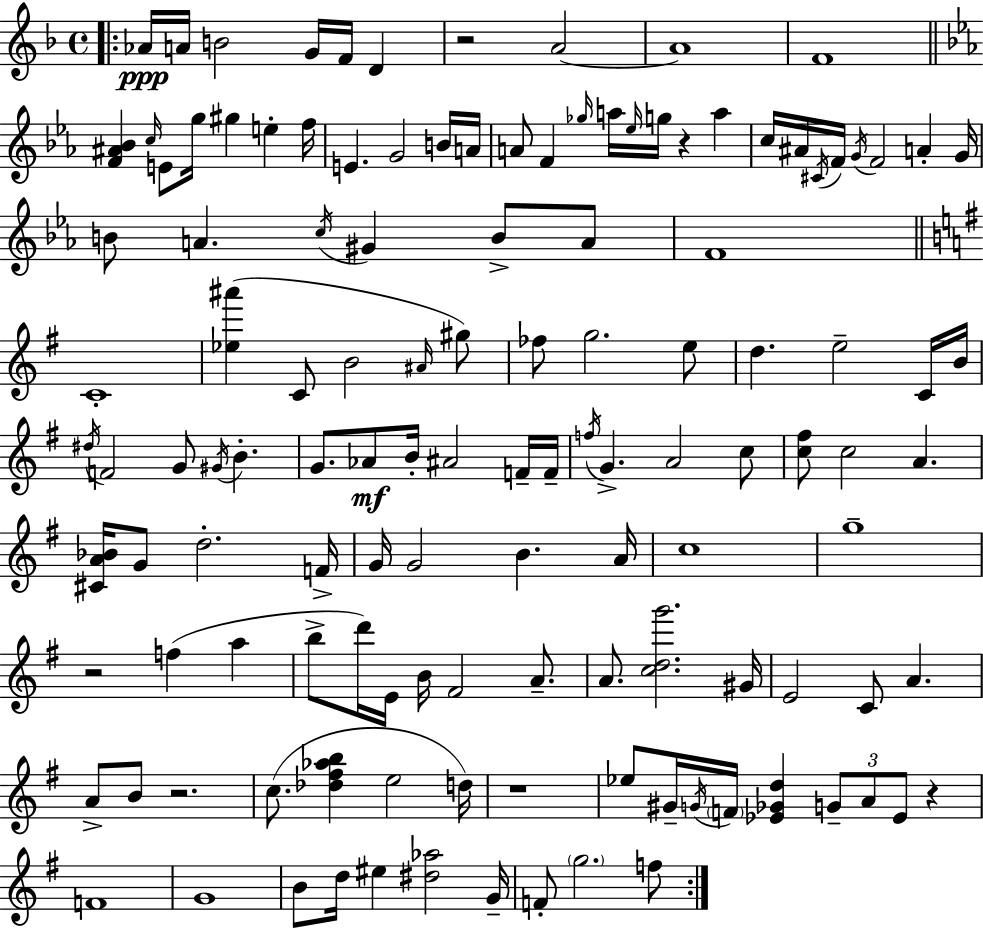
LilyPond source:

{
  \clef treble
  \time 4/4
  \defaultTimeSignature
  \key f \major
  \repeat volta 2 { \bar ".|:" aes'16\ppp a'16 b'2 g'16 f'16 d'4 | r2 a'2~ | a'1 | f'1 | \break \bar "||" \break \key ees \major <f' ais' bes'>4 \grace { c''16 } e'8 g''16 gis''4 e''4-. f''16 | e'4. g'2 b'16 a'16 | a'8 f'4 \grace { ges''16 } a''16 \grace { ees''16 } g''16 r4 a''4 | c''16 ais'16 \acciaccatura { cis'16 } f'16 \acciaccatura { g'16 } f'2 a'4-. g'16 | \break b'8 a'4. \acciaccatura { c''16 } gis'4 b'8-> a'8 | f'1 | \bar "||" \break \key e \minor c'1-. | <ees'' ais'''>4( c'8 b'2 \grace { ais'16 }) gis''8 | fes''8 g''2. e''8 | d''4. e''2-- c'16 b'16 | \break \acciaccatura { dis''16 } f'2 g'8 \acciaccatura { gis'16 } b'4.-. | g'8. aes'8\mf b'16-. ais'2 f'16-- f'16-- | \acciaccatura { f''16 } g'4.-> a'2 c''8 | <c'' fis''>8 c''2 a'4. | \break <cis' a' bes'>16 g'8 d''2.-. f'16-> | g'16 g'2 b'4. a'16 | c''1 | g''1-- | \break r2 f''4( a''4 | b''8-> d'''16) e'16 b'16 fis'2 a'8.-- | a'8. <c'' d'' g'''>2. gis'16 | e'2 c'8 a'4. | \break a'8-> b'8 r2. | c''8.( <des'' fis'' aes'' b''>4 e''2 d''16) | r1 | ees''8 gis'16-- \acciaccatura { g'16 } \parenthesize f'16 <ees' ges' d''>4 \tuplet 3/2 { g'8-- a'8 ees'8 } r4 | \break f'1 | g'1 | b'8 d''16 eis''4 <dis'' aes''>2 g'16-- | f'8-. \parenthesize g''2. f''8 | \break }
}